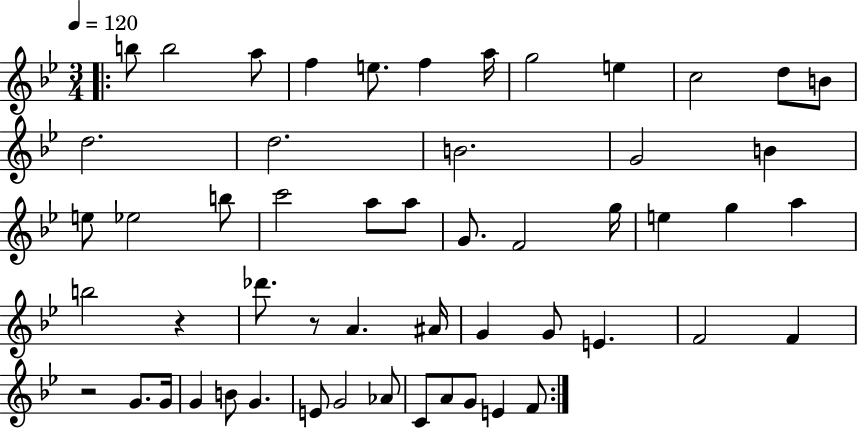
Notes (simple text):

B5/e B5/h A5/e F5/q E5/e. F5/q A5/s G5/h E5/q C5/h D5/e B4/e D5/h. D5/h. B4/h. G4/h B4/q E5/e Eb5/h B5/e C6/h A5/e A5/e G4/e. F4/h G5/s E5/q G5/q A5/q B5/h R/q Db6/e. R/e A4/q. A#4/s G4/q G4/e E4/q. F4/h F4/q R/h G4/e. G4/s G4/q B4/e G4/q. E4/e G4/h Ab4/e C4/e A4/e G4/e E4/q F4/e